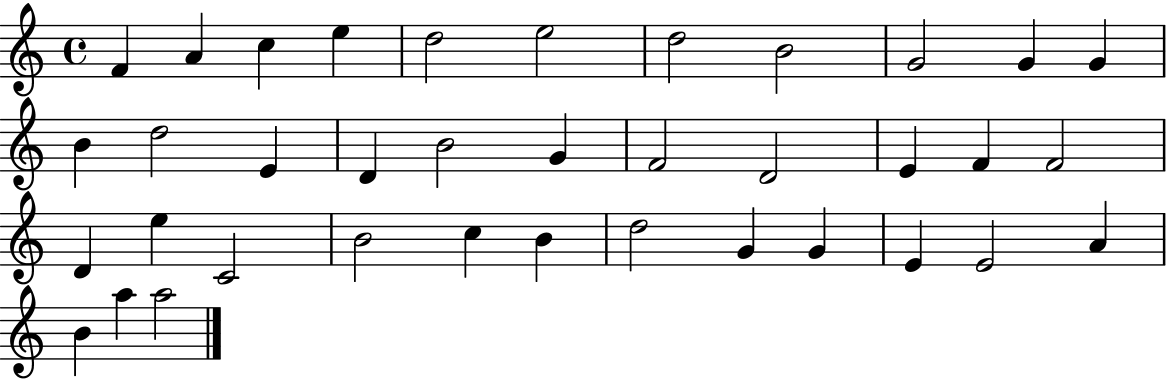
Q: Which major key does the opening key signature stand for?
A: C major